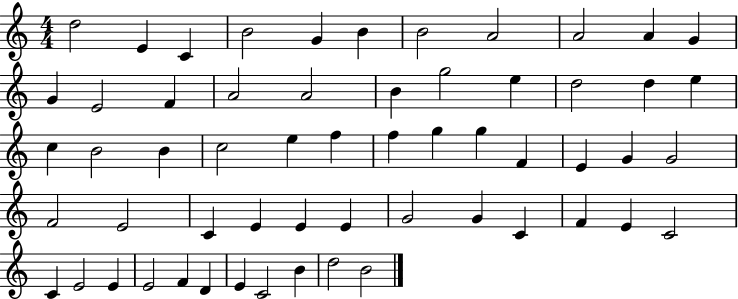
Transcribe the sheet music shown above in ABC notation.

X:1
T:
M:4/4
L:1/8
K:C
d4 E2 C2 | B4 G2 B2 | B4 A4 | A4 A2 G2 |
G2 E4 F2 | A4 A4 | B2 g4 e2 | d4 d2 e2 |
c2 B4 B2 | c4 e2 f2 | f2 g2 g2 F2 | E2 G2 G4 |
F4 E4 | C2 E2 E2 E2 | G4 G2 C2 | F2 E2 C4 |
C2 E4 E2 | E4 F2 D2 | E2 C4 B2 | d4 B4 |]